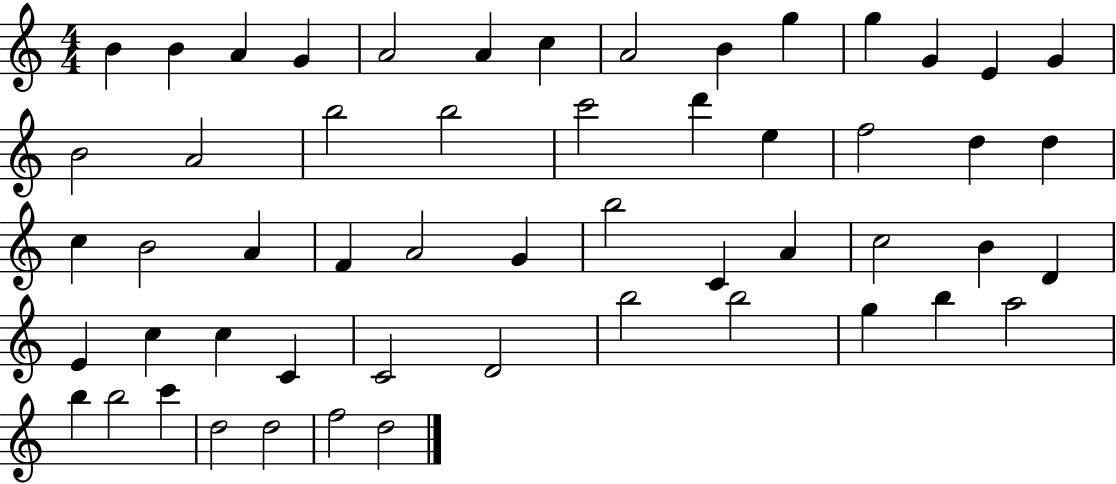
X:1
T:
M:4/4
L:1/8
K:C
B2 B2 A2 G2 | A4 A2 c2 | A4 B2 g2 | g2 G2 E2 G2 |
B4 A4 | b4 b4 | c'4 d'2 e2 | f4 d2 d2 |
c2 B4 A2 | F2 A4 G2 | b4 C2 A2 | c4 B2 D2 |
E2 c2 c2 C2 | C4 D4 | b4 b4 | g2 b2 a4 |
b2 b4 c'2 | d4 d4 | f4 d4 |]